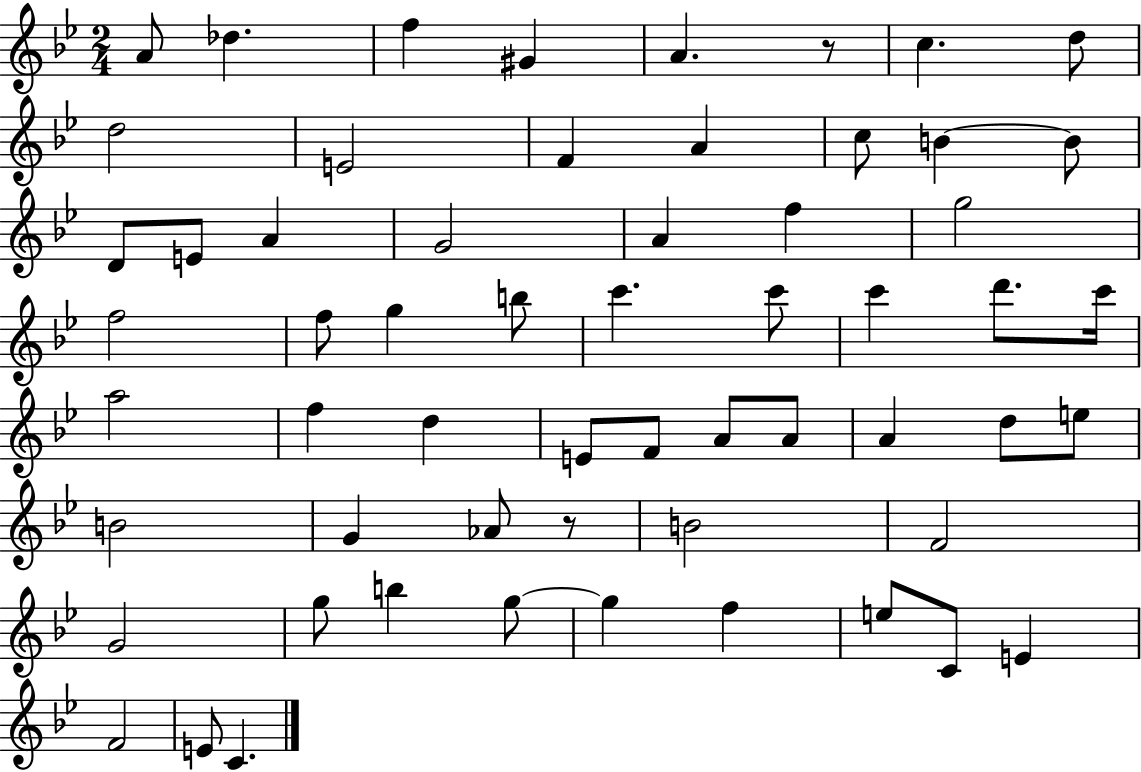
{
  \clef treble
  \numericTimeSignature
  \time 2/4
  \key bes \major
  a'8 des''4. | f''4 gis'4 | a'4. r8 | c''4. d''8 | \break d''2 | e'2 | f'4 a'4 | c''8 b'4~ b'8 | \break d'8 e'8 a'4 | g'2 | a'4 f''4 | g''2 | \break f''2 | f''8 g''4 b''8 | c'''4. c'''8 | c'''4 d'''8. c'''16 | \break a''2 | f''4 d''4 | e'8 f'8 a'8 a'8 | a'4 d''8 e''8 | \break b'2 | g'4 aes'8 r8 | b'2 | f'2 | \break g'2 | g''8 b''4 g''8~ | g''4 f''4 | e''8 c'8 e'4 | \break f'2 | e'8 c'4. | \bar "|."
}